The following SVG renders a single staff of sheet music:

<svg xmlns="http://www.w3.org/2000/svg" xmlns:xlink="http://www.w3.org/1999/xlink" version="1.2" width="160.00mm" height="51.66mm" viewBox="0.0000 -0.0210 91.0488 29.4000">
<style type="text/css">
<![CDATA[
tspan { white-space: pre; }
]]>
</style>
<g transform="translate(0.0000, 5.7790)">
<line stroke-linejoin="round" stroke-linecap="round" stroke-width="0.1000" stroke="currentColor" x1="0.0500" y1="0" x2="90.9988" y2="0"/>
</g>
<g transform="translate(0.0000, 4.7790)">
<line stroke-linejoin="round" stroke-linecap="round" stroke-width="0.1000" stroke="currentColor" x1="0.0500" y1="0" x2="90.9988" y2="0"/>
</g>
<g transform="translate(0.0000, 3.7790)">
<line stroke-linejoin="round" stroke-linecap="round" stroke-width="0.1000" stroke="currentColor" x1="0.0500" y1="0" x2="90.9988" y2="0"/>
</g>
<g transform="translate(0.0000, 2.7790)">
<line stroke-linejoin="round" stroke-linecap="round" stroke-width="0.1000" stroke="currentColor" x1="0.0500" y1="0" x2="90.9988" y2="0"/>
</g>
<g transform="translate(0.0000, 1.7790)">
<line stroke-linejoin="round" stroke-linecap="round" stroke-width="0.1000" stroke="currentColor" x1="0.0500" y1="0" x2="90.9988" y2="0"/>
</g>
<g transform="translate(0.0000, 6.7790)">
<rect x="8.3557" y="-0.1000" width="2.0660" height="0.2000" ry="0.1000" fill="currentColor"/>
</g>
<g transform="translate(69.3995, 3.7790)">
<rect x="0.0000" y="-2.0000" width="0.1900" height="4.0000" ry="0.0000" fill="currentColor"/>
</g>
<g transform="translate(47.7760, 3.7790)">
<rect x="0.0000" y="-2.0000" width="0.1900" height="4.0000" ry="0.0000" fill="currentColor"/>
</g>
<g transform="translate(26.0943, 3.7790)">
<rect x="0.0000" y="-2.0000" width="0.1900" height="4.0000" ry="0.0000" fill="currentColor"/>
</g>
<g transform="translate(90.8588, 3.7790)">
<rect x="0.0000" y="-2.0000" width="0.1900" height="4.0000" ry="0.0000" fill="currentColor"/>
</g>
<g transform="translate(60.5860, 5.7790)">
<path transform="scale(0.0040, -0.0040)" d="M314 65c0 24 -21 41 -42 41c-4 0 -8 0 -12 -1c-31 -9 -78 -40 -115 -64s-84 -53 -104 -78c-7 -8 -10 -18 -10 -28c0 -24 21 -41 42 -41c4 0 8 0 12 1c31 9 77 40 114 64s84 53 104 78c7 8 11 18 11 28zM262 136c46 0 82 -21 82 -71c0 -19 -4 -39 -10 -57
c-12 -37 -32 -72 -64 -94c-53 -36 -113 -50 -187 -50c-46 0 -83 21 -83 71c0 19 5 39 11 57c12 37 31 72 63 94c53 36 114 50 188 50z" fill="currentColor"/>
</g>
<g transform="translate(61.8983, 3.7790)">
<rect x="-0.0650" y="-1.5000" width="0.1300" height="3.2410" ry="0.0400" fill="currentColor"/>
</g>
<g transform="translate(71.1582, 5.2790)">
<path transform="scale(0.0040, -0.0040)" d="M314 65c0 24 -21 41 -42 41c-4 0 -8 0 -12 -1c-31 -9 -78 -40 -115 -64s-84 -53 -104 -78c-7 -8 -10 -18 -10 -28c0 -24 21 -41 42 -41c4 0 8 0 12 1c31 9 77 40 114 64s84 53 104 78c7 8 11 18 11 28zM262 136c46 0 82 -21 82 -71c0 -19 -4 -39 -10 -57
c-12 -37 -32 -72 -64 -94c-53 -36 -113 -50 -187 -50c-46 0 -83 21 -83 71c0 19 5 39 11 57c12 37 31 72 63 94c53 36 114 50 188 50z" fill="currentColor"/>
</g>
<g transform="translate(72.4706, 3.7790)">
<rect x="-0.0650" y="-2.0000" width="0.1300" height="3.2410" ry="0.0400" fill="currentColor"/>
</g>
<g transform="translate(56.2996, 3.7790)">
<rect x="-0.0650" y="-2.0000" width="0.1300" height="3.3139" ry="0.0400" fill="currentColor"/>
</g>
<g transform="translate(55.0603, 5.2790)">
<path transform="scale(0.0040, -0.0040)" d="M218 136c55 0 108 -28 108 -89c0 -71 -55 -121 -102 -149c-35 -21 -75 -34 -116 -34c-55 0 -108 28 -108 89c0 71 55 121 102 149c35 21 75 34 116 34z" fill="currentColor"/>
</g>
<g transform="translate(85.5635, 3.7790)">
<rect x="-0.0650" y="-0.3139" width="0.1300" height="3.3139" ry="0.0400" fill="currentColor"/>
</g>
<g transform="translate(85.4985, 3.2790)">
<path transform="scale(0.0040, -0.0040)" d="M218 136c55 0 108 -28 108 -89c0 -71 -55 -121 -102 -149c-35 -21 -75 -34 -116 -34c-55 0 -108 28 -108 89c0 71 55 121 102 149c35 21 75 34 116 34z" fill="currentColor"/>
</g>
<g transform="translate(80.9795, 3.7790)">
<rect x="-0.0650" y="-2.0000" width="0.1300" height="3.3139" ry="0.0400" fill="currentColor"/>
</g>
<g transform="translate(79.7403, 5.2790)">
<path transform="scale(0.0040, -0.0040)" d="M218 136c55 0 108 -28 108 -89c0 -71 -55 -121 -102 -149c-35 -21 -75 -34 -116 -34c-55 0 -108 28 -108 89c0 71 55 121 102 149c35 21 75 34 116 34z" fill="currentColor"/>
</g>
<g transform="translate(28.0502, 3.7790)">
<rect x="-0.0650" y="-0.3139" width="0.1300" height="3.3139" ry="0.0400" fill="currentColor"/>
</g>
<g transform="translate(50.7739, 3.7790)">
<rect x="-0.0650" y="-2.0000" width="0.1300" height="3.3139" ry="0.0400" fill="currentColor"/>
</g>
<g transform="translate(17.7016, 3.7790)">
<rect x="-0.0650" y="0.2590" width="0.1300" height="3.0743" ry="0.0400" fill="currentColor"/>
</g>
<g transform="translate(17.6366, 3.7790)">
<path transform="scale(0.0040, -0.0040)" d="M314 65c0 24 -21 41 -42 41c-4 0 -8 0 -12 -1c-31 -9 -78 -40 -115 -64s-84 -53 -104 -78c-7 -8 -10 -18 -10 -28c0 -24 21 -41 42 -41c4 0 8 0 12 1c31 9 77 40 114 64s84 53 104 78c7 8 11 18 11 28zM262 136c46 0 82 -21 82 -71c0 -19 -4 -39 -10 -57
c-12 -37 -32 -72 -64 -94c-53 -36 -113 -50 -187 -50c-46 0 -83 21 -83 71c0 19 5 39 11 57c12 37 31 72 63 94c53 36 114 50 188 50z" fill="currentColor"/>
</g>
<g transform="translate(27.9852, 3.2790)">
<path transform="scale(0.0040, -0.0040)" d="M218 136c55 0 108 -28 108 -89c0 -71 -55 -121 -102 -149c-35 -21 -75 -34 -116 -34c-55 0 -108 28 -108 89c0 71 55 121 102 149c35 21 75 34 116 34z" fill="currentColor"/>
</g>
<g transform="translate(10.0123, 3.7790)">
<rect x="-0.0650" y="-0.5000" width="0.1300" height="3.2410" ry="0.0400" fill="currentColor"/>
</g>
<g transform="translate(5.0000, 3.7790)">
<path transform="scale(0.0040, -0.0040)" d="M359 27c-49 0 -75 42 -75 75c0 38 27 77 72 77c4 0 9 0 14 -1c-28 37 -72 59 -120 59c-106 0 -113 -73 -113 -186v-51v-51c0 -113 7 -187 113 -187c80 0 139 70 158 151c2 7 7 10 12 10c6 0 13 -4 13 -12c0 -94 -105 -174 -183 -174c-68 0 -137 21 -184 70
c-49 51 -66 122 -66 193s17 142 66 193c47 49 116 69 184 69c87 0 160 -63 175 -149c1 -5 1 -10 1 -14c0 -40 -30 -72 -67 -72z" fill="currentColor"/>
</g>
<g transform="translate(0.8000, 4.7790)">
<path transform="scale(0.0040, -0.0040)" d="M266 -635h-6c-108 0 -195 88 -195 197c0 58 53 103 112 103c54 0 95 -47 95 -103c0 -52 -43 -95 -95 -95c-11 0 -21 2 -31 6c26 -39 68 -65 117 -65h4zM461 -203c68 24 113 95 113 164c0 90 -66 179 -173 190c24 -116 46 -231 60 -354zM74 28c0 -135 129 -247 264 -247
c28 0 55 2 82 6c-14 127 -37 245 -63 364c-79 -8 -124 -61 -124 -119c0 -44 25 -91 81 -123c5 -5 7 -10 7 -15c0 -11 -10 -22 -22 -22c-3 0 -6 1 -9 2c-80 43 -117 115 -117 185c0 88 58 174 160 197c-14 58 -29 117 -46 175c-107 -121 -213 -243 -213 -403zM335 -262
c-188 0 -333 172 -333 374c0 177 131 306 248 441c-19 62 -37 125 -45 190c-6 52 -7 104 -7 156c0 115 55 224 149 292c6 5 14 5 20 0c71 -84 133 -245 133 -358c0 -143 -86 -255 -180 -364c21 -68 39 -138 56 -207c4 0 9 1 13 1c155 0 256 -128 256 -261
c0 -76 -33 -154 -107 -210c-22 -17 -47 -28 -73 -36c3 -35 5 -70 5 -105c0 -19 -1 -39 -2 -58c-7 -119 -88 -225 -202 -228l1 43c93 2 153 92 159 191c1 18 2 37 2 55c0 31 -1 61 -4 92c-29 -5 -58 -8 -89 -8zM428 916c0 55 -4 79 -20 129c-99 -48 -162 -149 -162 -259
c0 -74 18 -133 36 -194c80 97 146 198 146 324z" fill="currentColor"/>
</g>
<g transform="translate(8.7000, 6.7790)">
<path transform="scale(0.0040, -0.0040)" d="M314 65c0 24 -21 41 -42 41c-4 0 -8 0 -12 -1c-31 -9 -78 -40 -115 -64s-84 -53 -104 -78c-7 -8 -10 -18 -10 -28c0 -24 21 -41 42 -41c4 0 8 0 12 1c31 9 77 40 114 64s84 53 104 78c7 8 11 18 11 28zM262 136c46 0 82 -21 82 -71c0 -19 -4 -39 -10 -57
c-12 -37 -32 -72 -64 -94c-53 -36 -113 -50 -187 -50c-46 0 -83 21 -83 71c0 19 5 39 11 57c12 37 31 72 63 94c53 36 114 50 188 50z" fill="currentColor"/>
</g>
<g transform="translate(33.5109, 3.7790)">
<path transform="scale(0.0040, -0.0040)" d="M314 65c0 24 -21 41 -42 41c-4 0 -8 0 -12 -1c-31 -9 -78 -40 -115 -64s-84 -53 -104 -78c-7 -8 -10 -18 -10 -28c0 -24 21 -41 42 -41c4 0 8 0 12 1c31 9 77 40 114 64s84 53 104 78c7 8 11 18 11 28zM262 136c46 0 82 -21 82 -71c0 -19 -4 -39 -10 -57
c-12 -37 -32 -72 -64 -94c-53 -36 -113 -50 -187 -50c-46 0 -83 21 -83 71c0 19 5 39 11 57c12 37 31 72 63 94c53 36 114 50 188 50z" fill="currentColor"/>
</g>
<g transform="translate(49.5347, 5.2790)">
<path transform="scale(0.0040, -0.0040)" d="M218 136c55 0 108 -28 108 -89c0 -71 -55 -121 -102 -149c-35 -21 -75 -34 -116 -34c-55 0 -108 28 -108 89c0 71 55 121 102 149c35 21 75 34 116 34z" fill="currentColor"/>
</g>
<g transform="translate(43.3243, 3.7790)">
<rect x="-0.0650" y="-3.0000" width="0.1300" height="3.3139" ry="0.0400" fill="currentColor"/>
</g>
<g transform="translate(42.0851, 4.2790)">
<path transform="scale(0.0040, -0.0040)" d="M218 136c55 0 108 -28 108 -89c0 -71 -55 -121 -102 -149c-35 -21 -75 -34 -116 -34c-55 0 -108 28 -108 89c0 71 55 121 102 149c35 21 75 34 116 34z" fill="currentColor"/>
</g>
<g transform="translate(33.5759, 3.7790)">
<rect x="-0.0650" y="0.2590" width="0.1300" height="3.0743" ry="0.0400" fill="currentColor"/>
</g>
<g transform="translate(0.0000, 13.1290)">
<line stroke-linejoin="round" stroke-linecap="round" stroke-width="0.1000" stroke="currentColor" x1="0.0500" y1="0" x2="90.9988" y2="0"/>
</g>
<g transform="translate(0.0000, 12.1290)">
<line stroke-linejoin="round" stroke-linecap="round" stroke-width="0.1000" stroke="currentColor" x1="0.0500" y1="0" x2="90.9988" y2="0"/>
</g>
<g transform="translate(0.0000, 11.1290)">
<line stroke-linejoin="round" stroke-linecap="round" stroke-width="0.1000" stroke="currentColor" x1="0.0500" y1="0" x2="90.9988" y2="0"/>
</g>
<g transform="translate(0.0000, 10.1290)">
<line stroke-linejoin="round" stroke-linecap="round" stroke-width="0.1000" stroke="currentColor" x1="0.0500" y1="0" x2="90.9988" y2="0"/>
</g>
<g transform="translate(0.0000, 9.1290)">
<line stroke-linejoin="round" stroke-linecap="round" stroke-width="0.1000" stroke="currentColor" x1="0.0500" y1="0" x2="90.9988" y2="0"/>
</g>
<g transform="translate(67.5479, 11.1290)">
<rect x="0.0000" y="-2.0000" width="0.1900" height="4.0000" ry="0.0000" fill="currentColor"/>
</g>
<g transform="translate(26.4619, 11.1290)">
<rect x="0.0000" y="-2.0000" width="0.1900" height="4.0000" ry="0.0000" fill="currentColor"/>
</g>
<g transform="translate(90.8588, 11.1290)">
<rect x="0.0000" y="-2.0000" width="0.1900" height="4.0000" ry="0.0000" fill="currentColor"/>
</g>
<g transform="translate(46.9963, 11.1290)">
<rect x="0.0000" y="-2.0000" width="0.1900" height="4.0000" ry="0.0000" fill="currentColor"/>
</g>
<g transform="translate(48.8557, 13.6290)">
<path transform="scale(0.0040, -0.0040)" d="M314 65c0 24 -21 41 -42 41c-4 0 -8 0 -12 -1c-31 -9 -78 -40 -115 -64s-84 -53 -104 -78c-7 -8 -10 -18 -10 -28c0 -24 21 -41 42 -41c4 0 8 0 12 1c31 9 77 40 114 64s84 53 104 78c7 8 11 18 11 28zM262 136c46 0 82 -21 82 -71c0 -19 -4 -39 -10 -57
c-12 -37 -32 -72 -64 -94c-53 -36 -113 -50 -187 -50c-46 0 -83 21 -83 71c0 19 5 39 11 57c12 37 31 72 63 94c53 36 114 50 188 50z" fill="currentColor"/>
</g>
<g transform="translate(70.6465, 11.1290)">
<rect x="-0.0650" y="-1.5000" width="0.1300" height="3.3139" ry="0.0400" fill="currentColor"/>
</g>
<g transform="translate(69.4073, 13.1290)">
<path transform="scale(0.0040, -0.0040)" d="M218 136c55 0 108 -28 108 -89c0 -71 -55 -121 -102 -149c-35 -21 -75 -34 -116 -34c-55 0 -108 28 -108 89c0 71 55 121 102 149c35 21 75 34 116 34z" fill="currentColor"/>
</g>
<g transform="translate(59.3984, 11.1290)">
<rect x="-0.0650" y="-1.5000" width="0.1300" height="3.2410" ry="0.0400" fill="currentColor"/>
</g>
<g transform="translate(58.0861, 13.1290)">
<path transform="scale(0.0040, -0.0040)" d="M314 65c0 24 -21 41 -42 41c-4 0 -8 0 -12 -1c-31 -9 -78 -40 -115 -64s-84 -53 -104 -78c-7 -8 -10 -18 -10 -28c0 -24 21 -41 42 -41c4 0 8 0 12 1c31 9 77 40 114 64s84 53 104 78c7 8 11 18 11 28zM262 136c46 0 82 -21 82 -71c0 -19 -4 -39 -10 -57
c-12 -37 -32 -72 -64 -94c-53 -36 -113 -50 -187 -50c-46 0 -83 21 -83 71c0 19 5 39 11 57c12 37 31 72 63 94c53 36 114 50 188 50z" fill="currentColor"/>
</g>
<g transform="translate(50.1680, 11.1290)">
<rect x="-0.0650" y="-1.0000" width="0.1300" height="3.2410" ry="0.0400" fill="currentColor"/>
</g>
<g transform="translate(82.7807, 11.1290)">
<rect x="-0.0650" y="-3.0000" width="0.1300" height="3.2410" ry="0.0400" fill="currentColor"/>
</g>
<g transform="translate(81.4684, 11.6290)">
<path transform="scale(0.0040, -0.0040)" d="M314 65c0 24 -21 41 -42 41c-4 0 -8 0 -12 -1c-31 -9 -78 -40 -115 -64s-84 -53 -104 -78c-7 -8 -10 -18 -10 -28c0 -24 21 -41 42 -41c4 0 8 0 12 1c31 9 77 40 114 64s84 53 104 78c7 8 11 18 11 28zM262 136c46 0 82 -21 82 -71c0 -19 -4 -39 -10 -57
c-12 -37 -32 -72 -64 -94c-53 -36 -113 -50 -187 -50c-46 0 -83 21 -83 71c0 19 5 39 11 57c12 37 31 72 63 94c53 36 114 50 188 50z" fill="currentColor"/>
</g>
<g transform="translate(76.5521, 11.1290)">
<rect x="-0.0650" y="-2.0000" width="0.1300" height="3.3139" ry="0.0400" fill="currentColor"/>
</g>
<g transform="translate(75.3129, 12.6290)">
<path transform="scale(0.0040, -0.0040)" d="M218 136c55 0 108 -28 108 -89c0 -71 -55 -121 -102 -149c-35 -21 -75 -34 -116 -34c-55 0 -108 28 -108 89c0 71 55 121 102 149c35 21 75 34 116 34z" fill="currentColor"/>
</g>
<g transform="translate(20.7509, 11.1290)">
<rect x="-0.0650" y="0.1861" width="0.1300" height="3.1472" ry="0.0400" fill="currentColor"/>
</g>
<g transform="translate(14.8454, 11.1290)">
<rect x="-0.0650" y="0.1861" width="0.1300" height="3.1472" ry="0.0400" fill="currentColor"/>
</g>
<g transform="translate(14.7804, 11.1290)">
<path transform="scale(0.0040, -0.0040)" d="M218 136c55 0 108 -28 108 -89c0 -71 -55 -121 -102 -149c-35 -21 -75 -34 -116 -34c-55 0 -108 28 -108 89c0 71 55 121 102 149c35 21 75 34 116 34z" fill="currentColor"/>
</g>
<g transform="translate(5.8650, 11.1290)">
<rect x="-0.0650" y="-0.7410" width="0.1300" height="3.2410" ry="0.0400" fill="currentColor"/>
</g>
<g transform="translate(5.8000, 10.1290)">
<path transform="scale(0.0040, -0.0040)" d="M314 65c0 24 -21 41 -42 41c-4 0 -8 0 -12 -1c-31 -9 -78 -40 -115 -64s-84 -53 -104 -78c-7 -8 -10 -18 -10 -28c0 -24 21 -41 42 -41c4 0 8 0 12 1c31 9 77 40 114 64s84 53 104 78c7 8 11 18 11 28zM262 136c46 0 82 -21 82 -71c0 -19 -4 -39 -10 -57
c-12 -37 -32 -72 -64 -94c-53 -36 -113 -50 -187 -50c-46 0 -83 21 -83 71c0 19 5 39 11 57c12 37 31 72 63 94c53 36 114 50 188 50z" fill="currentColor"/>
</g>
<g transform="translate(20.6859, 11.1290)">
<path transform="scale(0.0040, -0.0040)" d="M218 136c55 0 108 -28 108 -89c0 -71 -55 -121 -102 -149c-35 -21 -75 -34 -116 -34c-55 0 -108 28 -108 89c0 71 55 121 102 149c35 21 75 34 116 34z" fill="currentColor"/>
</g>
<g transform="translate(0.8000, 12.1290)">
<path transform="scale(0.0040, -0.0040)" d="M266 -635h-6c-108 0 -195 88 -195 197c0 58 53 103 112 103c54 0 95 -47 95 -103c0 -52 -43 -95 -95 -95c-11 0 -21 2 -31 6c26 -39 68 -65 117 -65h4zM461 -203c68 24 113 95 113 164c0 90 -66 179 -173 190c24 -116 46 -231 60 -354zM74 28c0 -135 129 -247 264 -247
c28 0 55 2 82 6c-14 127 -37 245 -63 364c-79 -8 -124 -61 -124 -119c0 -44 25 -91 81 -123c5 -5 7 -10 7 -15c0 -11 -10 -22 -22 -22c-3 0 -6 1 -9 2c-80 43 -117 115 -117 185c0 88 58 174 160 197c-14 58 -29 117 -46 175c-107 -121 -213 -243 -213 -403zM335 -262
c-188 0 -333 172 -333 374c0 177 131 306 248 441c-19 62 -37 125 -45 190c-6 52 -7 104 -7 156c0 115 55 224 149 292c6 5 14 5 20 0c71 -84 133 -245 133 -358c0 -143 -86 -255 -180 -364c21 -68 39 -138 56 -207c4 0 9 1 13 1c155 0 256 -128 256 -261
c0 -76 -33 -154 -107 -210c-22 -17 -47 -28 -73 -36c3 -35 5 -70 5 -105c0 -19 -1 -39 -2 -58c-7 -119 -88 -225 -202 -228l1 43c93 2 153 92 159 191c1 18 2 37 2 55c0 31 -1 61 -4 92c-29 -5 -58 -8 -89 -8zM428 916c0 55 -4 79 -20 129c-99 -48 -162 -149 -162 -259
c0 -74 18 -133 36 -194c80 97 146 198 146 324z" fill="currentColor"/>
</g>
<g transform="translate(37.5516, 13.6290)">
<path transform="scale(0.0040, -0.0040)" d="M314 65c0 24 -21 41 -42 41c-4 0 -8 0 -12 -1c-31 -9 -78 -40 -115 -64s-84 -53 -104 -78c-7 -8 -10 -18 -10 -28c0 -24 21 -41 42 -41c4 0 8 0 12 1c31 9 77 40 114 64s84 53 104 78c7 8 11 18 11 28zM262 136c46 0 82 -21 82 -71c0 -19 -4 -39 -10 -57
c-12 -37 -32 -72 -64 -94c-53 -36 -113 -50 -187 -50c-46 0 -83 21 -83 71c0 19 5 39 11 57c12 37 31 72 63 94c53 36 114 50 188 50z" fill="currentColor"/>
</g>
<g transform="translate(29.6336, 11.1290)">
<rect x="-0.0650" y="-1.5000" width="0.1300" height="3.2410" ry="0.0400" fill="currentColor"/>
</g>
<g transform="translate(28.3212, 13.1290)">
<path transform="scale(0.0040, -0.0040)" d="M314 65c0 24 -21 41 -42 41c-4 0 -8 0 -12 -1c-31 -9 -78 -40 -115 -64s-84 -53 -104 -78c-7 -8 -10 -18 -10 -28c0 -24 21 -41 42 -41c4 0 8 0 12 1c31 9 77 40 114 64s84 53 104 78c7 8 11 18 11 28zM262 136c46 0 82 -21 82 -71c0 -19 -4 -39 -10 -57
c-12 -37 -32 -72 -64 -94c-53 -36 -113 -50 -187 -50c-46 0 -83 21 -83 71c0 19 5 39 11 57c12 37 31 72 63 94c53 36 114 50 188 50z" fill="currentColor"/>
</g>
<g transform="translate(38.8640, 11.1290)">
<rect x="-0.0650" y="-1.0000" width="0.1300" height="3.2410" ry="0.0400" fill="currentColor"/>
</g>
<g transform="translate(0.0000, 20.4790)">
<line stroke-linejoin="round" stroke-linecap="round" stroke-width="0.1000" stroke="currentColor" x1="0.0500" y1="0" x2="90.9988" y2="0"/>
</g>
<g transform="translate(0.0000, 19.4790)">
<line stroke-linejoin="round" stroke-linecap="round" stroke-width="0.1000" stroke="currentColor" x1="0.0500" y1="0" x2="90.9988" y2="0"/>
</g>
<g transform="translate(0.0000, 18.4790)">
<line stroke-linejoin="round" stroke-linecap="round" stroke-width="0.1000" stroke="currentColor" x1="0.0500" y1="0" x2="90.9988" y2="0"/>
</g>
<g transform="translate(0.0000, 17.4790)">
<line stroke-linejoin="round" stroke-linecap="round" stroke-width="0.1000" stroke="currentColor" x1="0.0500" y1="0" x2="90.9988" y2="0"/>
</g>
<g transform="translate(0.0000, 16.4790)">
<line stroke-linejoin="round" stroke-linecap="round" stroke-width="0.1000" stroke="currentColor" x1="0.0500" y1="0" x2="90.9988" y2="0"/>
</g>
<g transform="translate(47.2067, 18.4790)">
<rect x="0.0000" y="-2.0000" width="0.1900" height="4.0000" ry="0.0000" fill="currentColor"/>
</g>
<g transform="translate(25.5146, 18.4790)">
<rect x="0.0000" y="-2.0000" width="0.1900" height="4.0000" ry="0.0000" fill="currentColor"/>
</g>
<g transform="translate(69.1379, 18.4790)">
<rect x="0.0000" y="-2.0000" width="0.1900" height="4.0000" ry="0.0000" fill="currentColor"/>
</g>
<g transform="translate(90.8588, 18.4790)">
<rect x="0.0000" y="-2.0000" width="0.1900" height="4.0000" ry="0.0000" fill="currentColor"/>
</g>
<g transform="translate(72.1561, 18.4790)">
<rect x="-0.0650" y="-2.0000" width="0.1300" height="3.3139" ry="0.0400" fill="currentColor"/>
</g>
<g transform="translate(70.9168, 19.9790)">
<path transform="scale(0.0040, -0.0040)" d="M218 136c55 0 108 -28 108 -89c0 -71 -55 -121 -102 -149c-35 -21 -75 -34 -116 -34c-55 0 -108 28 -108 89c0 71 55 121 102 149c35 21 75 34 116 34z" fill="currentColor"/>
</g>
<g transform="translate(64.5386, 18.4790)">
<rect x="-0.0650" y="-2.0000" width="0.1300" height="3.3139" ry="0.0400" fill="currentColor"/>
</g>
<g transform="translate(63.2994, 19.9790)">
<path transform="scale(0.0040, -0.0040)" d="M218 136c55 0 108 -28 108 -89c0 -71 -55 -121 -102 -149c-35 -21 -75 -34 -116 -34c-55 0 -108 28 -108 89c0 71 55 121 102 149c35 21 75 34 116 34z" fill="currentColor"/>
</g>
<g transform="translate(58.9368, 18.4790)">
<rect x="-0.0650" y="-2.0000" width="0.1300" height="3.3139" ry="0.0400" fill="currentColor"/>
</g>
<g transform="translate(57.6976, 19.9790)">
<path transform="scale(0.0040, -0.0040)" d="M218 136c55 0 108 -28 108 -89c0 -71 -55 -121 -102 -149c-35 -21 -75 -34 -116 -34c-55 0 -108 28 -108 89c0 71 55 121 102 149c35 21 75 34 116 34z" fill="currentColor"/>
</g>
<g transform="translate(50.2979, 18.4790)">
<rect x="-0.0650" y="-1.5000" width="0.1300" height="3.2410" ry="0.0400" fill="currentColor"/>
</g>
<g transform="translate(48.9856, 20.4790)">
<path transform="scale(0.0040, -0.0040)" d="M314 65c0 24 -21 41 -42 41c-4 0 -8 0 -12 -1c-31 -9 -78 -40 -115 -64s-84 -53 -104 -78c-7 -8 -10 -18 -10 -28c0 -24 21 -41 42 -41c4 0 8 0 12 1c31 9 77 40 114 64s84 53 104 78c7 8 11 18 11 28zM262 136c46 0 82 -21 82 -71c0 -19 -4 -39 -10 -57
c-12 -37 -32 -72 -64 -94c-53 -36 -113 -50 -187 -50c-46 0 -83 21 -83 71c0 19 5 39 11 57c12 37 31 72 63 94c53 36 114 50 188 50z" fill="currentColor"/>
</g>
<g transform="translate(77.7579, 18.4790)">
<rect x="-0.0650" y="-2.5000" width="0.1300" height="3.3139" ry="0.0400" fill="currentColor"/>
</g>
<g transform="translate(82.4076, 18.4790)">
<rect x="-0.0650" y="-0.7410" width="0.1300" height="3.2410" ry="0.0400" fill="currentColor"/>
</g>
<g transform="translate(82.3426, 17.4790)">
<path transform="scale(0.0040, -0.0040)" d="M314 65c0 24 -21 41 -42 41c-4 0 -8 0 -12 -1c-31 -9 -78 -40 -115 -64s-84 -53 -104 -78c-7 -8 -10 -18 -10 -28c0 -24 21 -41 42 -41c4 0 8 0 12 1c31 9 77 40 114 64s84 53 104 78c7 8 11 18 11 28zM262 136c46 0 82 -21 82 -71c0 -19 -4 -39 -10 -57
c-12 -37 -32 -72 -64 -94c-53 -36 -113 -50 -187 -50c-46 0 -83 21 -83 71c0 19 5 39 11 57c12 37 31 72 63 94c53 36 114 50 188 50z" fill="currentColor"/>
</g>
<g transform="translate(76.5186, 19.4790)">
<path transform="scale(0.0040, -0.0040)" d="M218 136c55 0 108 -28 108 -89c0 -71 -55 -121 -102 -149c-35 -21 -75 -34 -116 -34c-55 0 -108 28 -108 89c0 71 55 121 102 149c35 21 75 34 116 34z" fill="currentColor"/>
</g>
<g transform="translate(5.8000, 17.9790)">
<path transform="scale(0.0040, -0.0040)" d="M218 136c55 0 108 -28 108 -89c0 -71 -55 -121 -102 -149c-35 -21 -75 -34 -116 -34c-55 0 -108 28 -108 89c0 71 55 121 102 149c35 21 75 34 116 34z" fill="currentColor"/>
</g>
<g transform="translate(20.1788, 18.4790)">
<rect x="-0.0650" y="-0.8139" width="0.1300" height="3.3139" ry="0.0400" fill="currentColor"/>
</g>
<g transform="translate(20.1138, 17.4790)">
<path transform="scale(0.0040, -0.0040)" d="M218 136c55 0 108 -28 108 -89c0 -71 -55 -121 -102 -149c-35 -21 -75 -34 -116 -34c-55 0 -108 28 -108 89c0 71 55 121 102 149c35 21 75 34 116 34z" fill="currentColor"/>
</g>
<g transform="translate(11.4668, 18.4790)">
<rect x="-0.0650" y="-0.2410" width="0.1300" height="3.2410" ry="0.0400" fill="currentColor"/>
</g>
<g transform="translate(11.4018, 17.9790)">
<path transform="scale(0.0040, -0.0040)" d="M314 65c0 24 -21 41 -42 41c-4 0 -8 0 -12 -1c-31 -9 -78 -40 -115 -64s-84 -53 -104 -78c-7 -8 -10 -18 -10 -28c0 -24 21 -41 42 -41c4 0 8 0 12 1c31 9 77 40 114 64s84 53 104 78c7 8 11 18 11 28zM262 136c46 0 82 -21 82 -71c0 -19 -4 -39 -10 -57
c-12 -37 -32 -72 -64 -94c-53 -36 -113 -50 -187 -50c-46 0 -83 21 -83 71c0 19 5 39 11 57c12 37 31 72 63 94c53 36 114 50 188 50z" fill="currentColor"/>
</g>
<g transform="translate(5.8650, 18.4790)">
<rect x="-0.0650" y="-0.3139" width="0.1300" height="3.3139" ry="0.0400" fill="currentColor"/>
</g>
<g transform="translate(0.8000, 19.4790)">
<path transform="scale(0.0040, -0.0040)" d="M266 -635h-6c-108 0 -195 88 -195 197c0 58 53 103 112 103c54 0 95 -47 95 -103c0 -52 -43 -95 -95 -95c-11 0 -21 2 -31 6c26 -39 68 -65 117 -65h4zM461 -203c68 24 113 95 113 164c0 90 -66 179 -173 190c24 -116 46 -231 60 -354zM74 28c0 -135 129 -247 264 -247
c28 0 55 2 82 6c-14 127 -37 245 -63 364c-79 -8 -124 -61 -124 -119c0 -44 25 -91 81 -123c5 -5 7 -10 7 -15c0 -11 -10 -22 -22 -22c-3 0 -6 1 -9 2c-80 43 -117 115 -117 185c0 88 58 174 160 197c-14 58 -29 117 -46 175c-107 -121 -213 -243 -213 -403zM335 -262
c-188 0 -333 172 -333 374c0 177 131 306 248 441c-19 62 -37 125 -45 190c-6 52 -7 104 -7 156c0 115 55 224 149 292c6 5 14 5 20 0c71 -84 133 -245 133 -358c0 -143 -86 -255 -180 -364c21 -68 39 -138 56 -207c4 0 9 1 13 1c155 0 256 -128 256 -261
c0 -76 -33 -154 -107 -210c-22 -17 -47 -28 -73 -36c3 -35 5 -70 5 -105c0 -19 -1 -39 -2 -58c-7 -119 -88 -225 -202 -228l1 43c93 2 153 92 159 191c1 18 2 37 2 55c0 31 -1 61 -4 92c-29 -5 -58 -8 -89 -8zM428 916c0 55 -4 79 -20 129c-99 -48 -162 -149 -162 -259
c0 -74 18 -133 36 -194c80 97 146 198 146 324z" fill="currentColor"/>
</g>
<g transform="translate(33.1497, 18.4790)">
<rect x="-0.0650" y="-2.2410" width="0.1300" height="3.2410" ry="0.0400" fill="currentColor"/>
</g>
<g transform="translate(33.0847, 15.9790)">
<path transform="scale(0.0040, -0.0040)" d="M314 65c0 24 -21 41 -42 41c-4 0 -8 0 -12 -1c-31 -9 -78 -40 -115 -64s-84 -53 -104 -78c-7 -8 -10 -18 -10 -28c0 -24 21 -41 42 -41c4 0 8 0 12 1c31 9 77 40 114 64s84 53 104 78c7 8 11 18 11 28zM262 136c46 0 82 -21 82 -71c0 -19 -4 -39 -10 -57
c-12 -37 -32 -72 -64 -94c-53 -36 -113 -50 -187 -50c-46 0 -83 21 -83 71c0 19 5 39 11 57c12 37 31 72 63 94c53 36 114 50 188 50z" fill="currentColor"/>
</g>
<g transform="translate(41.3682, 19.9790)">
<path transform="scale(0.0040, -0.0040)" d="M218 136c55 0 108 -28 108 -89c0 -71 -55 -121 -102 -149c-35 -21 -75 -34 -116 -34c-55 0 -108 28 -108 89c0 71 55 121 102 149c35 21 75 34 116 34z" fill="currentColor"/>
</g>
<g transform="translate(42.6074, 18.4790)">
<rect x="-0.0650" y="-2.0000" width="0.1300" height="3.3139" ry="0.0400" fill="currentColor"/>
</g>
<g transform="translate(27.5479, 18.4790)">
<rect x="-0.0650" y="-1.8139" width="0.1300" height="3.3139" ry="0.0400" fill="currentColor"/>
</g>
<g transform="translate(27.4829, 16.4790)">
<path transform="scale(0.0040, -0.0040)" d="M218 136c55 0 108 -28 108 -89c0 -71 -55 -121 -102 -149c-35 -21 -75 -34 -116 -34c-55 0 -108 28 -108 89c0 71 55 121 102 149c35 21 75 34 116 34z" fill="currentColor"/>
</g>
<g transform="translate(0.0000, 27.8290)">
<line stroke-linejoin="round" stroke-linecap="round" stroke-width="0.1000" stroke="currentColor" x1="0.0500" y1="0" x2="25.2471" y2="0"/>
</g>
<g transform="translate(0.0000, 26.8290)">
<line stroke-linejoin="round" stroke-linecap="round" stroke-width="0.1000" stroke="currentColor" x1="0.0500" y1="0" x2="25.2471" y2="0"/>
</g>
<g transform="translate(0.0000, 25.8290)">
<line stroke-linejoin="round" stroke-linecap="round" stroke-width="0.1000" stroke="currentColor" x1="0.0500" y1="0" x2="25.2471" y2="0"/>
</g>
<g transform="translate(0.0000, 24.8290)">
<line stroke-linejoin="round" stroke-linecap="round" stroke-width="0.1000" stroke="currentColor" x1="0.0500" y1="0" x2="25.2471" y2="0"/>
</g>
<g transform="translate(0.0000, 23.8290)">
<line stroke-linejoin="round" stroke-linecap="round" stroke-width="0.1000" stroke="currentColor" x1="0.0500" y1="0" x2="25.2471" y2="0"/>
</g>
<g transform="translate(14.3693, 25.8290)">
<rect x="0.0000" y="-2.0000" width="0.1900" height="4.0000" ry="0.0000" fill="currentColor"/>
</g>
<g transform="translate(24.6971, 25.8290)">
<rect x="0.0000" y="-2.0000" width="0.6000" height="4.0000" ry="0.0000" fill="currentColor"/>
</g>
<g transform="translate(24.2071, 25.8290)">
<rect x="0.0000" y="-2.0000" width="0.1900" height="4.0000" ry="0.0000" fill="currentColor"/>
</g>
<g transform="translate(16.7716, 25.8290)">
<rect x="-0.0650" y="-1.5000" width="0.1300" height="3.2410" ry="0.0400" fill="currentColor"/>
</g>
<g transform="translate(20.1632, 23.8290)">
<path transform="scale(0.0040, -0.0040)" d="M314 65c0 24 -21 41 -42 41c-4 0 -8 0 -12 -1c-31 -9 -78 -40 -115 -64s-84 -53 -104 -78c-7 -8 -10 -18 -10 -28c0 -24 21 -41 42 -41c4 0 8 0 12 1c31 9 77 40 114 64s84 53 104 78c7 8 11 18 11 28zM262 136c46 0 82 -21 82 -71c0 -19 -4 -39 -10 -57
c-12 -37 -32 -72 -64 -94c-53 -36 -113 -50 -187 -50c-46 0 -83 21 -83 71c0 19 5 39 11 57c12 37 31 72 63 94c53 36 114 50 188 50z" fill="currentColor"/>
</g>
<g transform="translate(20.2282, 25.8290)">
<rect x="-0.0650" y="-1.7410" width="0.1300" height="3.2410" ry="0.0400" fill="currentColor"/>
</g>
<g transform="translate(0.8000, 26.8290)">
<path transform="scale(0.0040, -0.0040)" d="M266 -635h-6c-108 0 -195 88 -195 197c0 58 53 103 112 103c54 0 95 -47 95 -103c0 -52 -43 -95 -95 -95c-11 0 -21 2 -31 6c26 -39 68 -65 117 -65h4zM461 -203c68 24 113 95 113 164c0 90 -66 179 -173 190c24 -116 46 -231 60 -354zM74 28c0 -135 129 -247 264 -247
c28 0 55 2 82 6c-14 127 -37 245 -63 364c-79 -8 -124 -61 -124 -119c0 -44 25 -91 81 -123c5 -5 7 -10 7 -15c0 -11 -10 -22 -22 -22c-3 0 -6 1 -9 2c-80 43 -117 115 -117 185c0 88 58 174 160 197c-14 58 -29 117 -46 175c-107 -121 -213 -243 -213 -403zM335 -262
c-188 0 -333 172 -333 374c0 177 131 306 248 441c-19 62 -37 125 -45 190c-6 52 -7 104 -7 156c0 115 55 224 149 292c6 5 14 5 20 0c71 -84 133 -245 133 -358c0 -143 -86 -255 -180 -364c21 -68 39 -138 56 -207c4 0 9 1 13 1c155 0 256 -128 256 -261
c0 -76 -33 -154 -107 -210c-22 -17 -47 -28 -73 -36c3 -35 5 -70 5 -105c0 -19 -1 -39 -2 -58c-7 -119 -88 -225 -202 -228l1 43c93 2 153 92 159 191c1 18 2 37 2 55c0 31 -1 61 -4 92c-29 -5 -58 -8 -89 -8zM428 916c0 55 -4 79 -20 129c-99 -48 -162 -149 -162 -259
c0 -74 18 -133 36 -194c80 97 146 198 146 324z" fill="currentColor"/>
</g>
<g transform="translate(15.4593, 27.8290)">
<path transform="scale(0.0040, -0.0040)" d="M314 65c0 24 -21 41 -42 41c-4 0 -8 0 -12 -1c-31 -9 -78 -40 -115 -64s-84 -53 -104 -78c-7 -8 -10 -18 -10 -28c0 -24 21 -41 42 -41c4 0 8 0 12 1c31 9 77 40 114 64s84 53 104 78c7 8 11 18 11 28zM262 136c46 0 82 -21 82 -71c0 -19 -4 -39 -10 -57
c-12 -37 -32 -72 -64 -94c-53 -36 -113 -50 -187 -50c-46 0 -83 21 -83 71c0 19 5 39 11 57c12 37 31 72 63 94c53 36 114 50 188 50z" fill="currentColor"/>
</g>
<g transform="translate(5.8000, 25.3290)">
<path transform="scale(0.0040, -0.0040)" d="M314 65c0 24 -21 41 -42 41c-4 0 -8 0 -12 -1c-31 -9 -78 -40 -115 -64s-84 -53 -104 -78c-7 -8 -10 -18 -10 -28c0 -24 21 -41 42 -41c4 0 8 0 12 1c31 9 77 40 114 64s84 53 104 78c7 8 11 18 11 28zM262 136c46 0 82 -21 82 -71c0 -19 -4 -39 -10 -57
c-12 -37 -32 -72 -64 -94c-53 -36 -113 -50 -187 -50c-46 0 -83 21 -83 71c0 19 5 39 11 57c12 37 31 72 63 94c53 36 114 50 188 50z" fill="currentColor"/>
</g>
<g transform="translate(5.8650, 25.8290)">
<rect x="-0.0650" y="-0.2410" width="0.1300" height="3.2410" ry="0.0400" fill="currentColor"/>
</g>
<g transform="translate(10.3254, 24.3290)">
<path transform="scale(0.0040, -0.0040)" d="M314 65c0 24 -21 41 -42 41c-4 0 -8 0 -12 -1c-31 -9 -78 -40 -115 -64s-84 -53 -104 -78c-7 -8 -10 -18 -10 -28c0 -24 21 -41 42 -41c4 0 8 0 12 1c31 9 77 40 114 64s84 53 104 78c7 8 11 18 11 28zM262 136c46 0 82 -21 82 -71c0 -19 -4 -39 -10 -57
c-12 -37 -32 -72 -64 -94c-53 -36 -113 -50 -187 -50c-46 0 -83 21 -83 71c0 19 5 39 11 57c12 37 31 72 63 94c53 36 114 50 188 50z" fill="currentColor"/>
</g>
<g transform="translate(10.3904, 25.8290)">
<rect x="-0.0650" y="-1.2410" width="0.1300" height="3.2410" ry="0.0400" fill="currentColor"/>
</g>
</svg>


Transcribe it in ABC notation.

X:1
T:
M:C
L:1/8
K:C
C4 B4 | c2 B4 A2 | F2 F2 E4 | F4 F2 c2 |
d4 B2 B2 | E4 D4 | D4 E4 | E2 F2 A4 |
c2 c4 d2 | f2 g4 F2 | E4 F2 F2 | F2 G2 d4 |
c4 e4 | E4 f4 |]